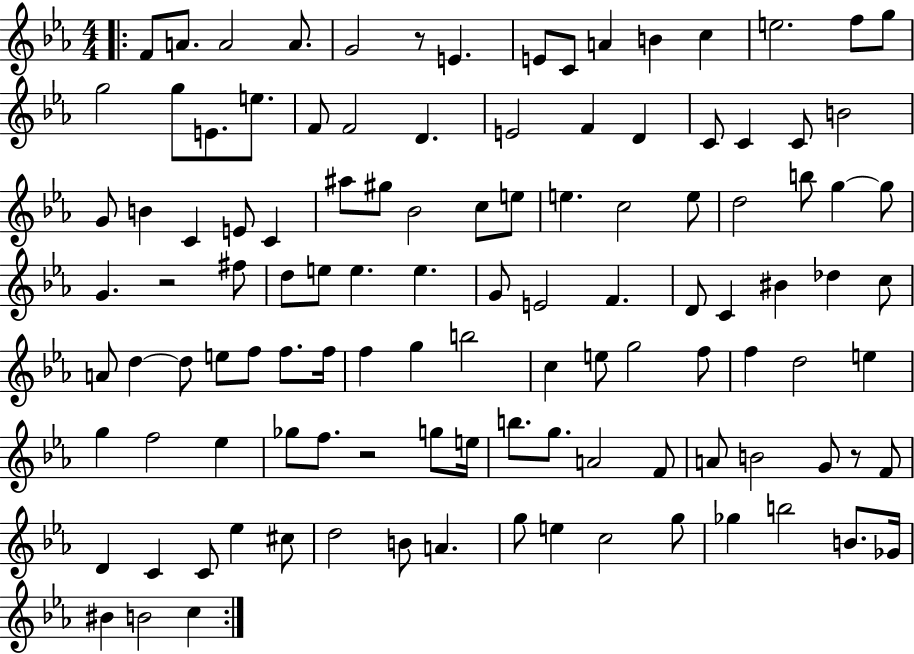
X:1
T:
M:4/4
L:1/8
K:Eb
|: F =A3/2 =A4 =A3/2 | G4 z =E3 | =E C =A2 =B2 c2 | =e6 f g |
g4 g =E3/2 =e3/2 | F F4 D3 | =E4 F2 D2 | C C2 C =B4 |
G =B2 C2 =E C2 | ^a ^g B4 c =e | =e3 c4 =e | d4 =b g2- g |
G3 z4 ^f | d =e =e3 =e3 | G =E4 F3 | D C2 ^B2 _d2 c |
=A d2- d =e f f3/2 f/2 | f2 g2 =b4 | c2 =e g4 f | f2 d4 =e2 |
g2 f4 e2 | _g f3/2 z4 =g =e/2 | =b3/2 g3/2 =A4 F | =A =B4 G z F |
D2 C2 C e2 ^c | d4 =B =A3 | g =e2 c4 g | _g2 =b4 =B3/2 _G/2 |
^B2 =B4 c2 :|